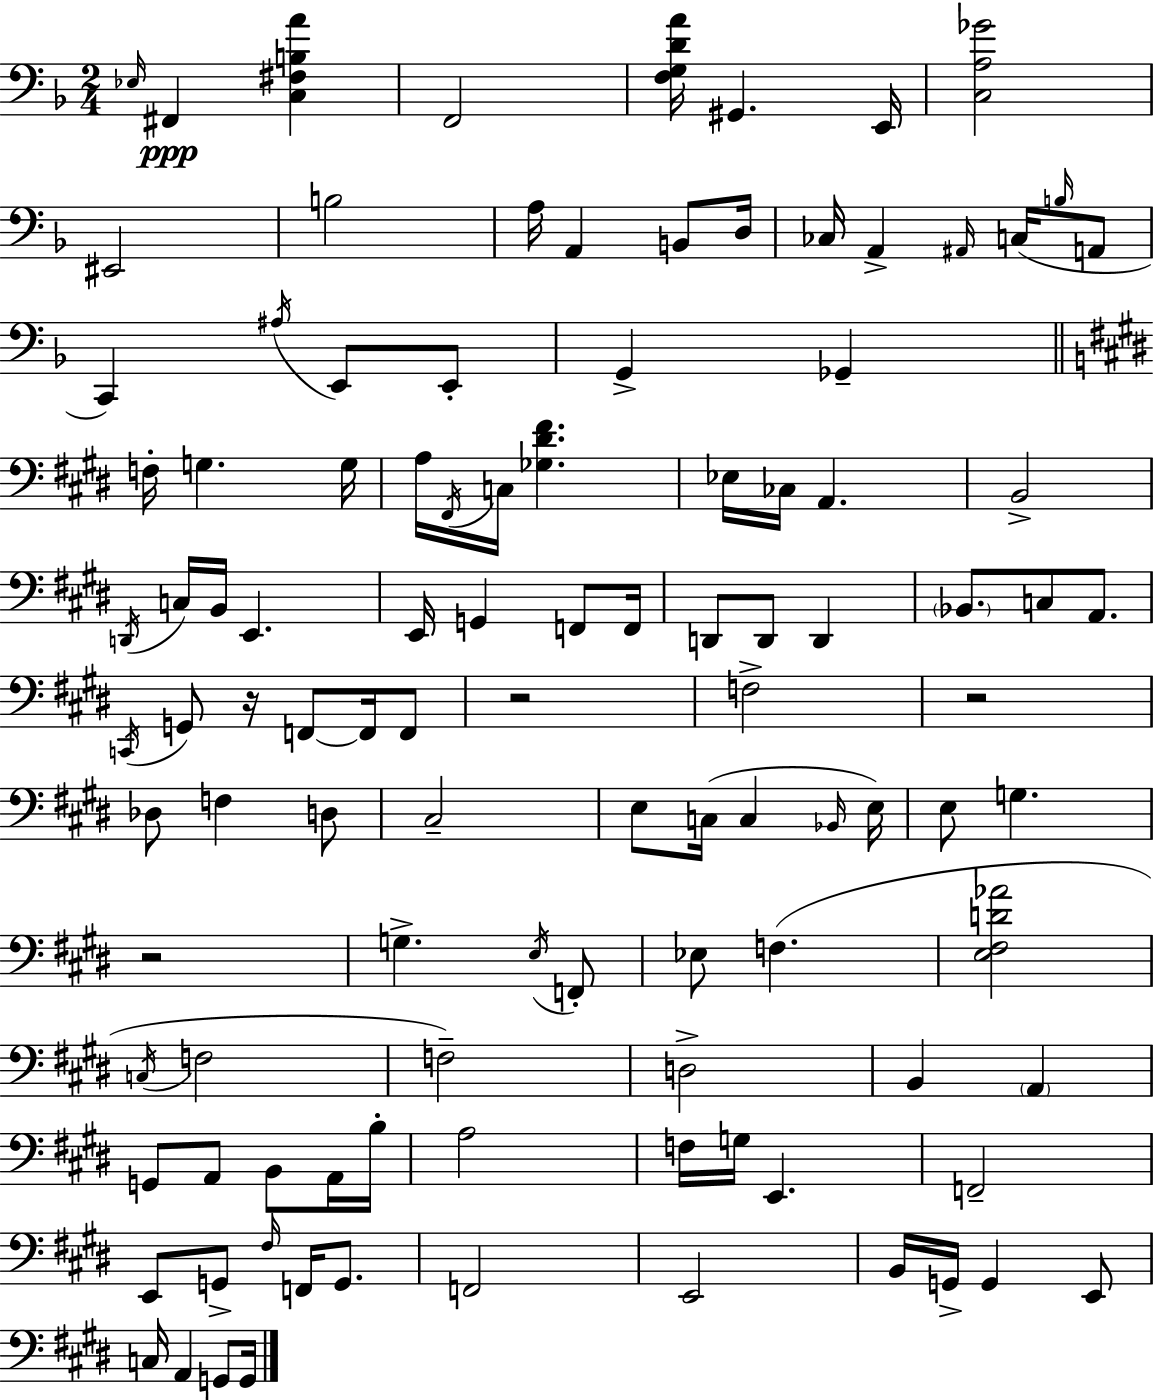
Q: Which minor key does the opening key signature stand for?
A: D minor